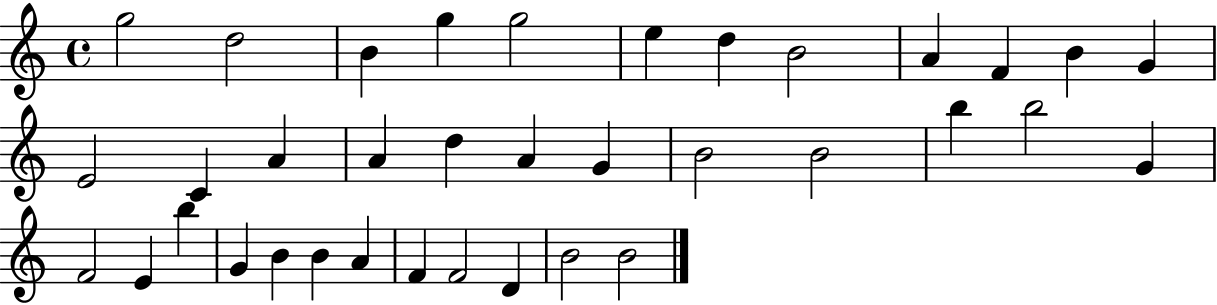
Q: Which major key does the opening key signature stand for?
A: C major